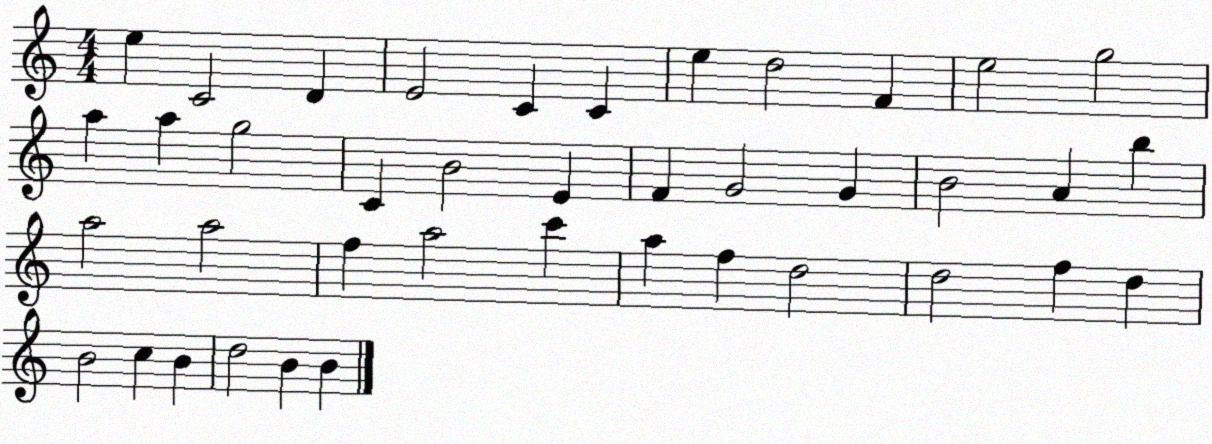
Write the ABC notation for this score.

X:1
T:
M:4/4
L:1/8
K:C
e2 C4 D2 | E4 C2 C2 | e2 d4 F2 | e4 g4 |
a2 a2 g4 | C2 B4 E2 | F2 G4 G2 | B4 A2 b2 |
a4 a4 | f2 a4 c'2 | a2 f2 d4 | d4 f2 d2 |
B4 c2 B2 | d4 B2 B2 |]